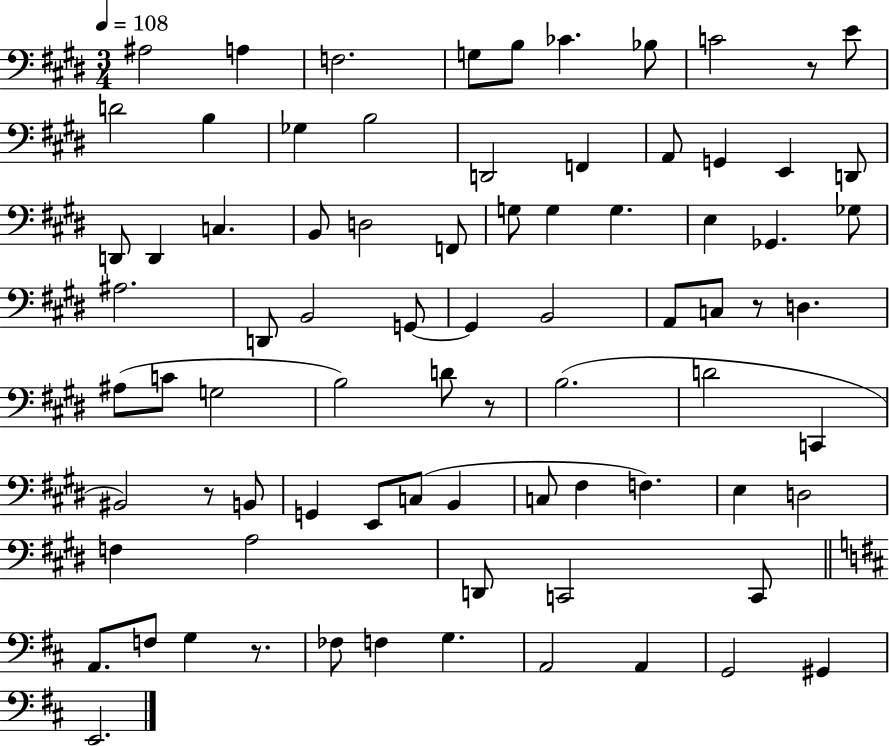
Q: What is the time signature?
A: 3/4